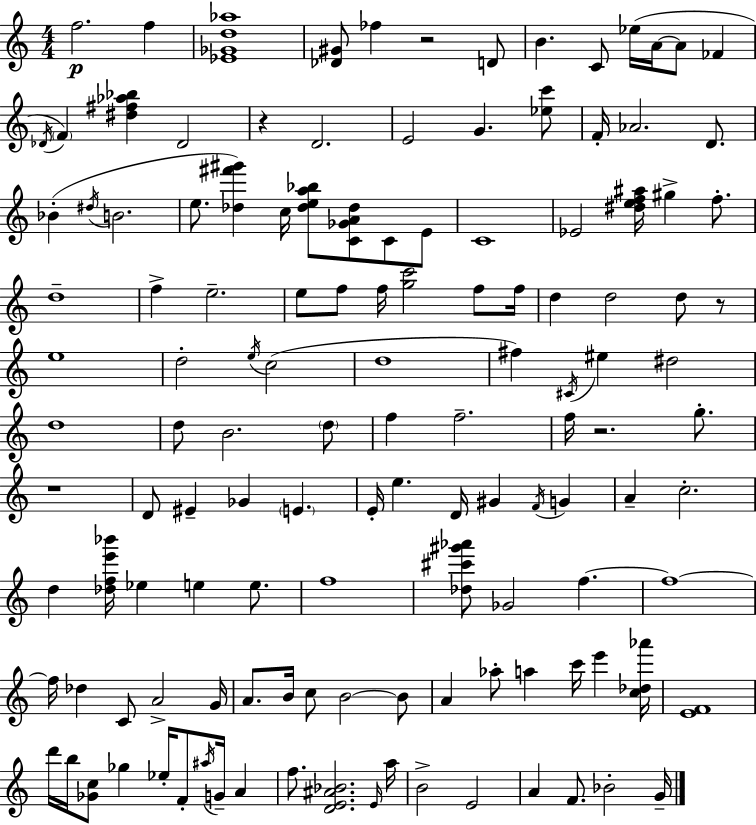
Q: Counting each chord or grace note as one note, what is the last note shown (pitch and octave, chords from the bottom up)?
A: G4